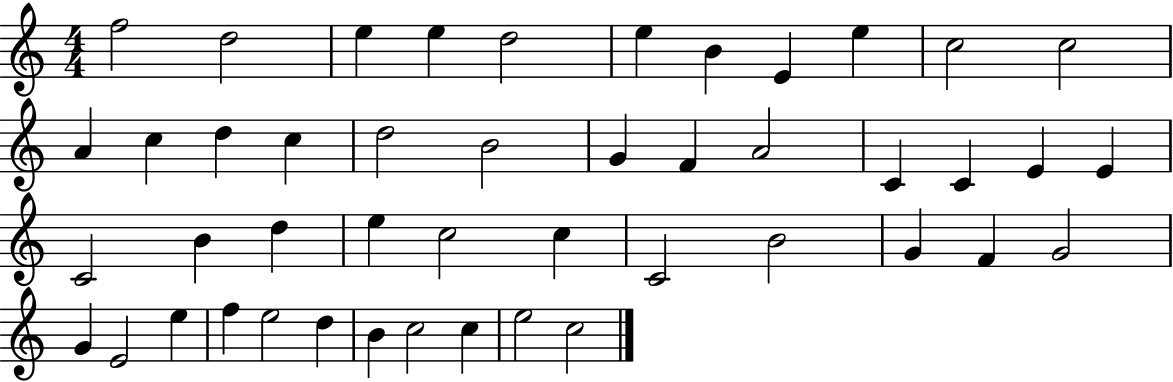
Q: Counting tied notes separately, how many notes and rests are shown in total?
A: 46